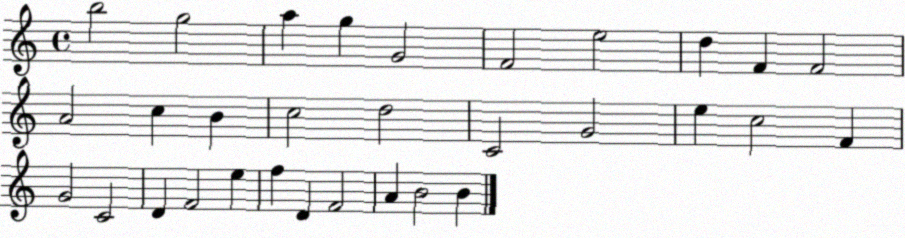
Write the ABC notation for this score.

X:1
T:
M:C
L:1/8
K:C
b4 g4 | a2 g2 G4 | F4 e4 | d2 F2 F4 |
A4 c2 B2 | c4 d4 | C4 G4 | e2 c4 F2 |
G4 C4 | D2 F4 e2 | f2 D2 F4 | A2 B4 B2 |]